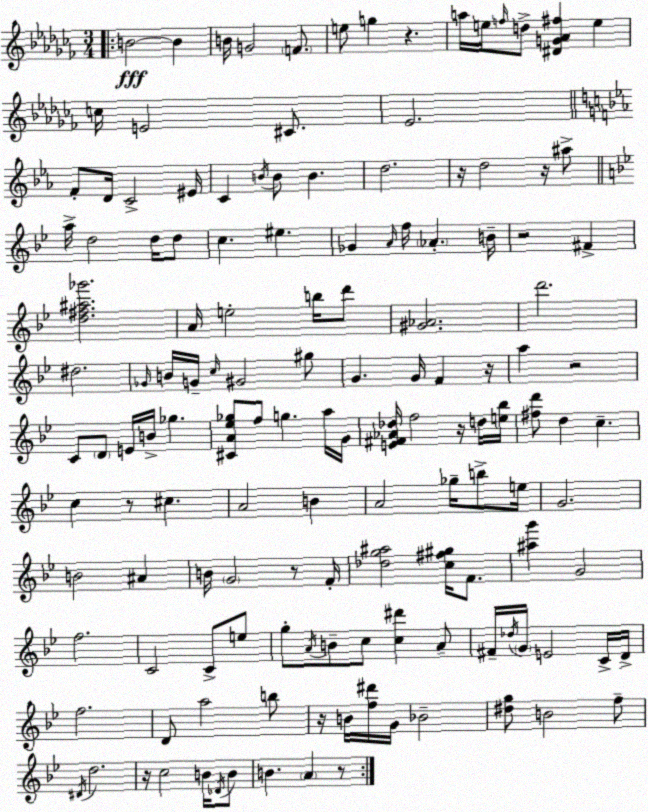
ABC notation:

X:1
T:
M:3/4
L:1/8
K:Abm
|: !fff!=B4- =B2 | =B/2 =G4 =F3/2 | =e =g2 z3 | =a/2 =e/2 {=f/2} !accent!=d [^D=G_A^f]2 =e2 |
=c/2 =E4 ^C3/2 | E6 ||
K:Eb
.F D/2 !accent!C4 ^E/2 | C2 {/=B/2} =B =B3 | d6 | z/2 d4 z/2 !accent!^a ||
K:Bb
!accent!a/2 d4 d/2 d | c3 ^e3 | _G2 {A/2} f/2 ._A3 !tenuto!=B/2 | z4 !accent!^F2 |
[d^f^a_g']6 | A/2 .=e4 =b/2 d' | [^G_A]6 | d'6 |
^d6 | {_G/2} =B/2 !tenuto!=G/2 {c/2} ^G4 ^g | G3 G/2 F2 z/2 | a2 z4 |
C D =E/2 !accent!=B/2 _g3 | [^CAe_g] f =g3 a/2 =G/2 | [=E^F_A_d]/2 =f4 z/2 =d/2 [=eb]/2 | [^fd'] d2 !tenuto!c3 |
c2 z ^c3 | A4 =B2 | A4 !tenuto!_g/2 !accent!=b =e/2 | G6 |
=B4 ^A2 | =B/2 G4 z .F/2 | [_dg^a]4 [c^f^g]/2 =F3/2 | [^ag']2 G4 |
f6 | C4 !accent!C =e | .g {/A/2} !tenuto!=B c [c^d']2 !tenuto!A | !tenuto!^F/2 {/_d/2} G/2 =E4 !accent!C/2 !accent!=D/2 |
f6 | D a4 =b | z/2 =B/2 [f^d']/2 G/2 !tenuto!_B4 | [^dg] =B4 !tenuto!f |
{/^D/2} =d6 | z/2 c4 =B/2 {/_D/2} =B | =B3 A2 z :|